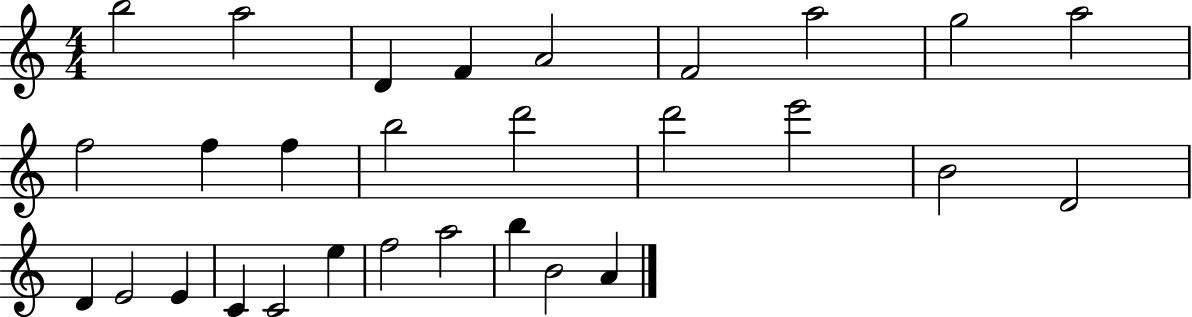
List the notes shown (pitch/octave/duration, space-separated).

B5/h A5/h D4/q F4/q A4/h F4/h A5/h G5/h A5/h F5/h F5/q F5/q B5/h D6/h D6/h E6/h B4/h D4/h D4/q E4/h E4/q C4/q C4/h E5/q F5/h A5/h B5/q B4/h A4/q